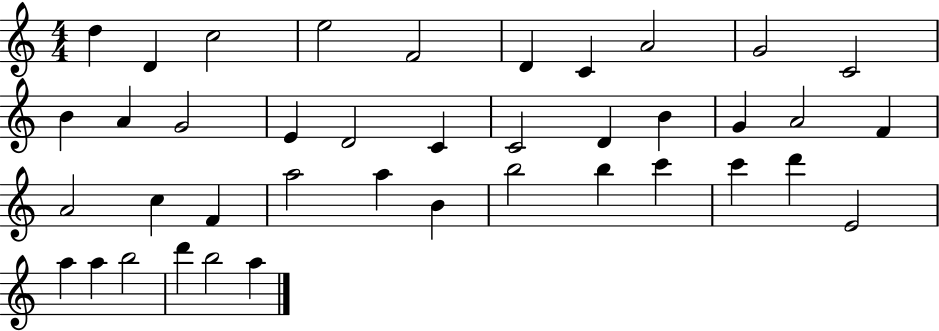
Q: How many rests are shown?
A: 0